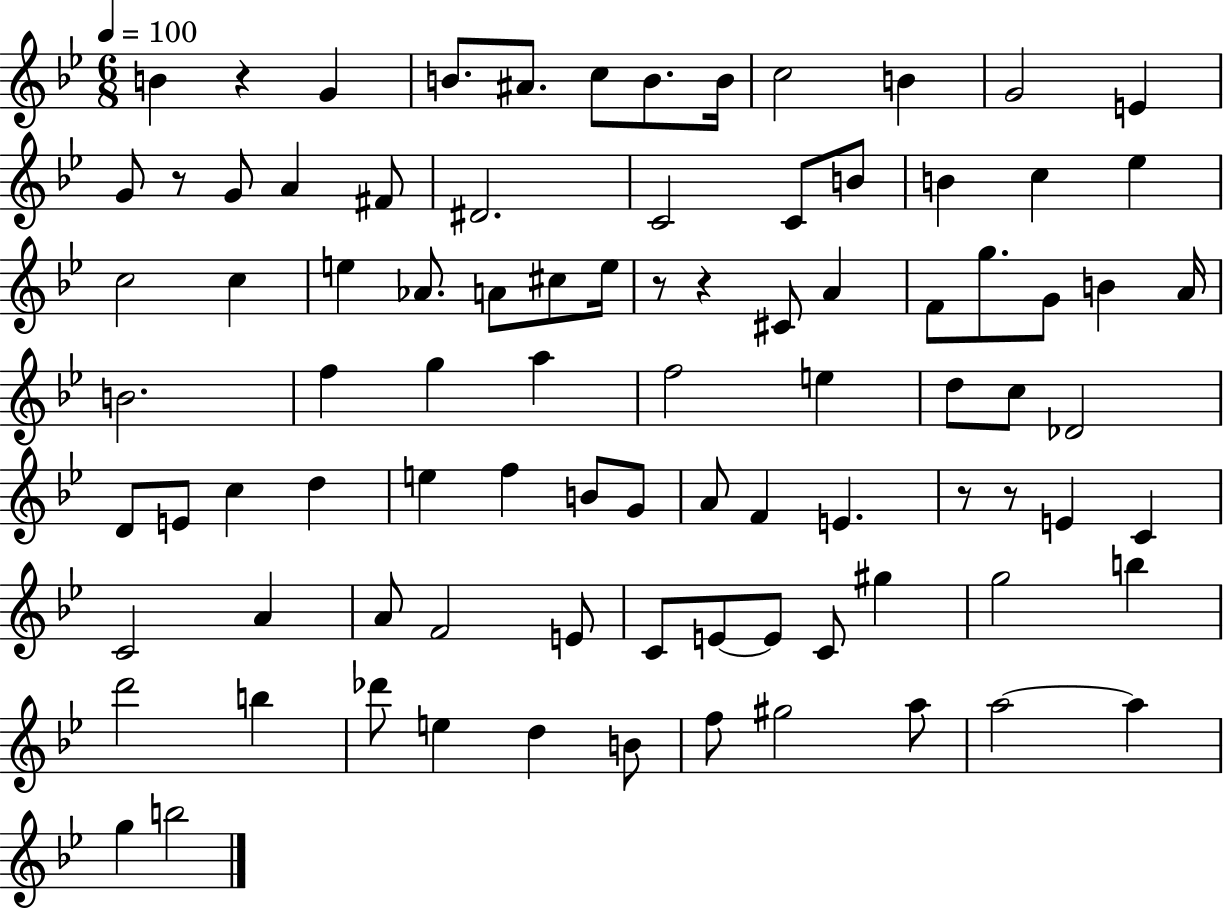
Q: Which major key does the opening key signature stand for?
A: Bb major